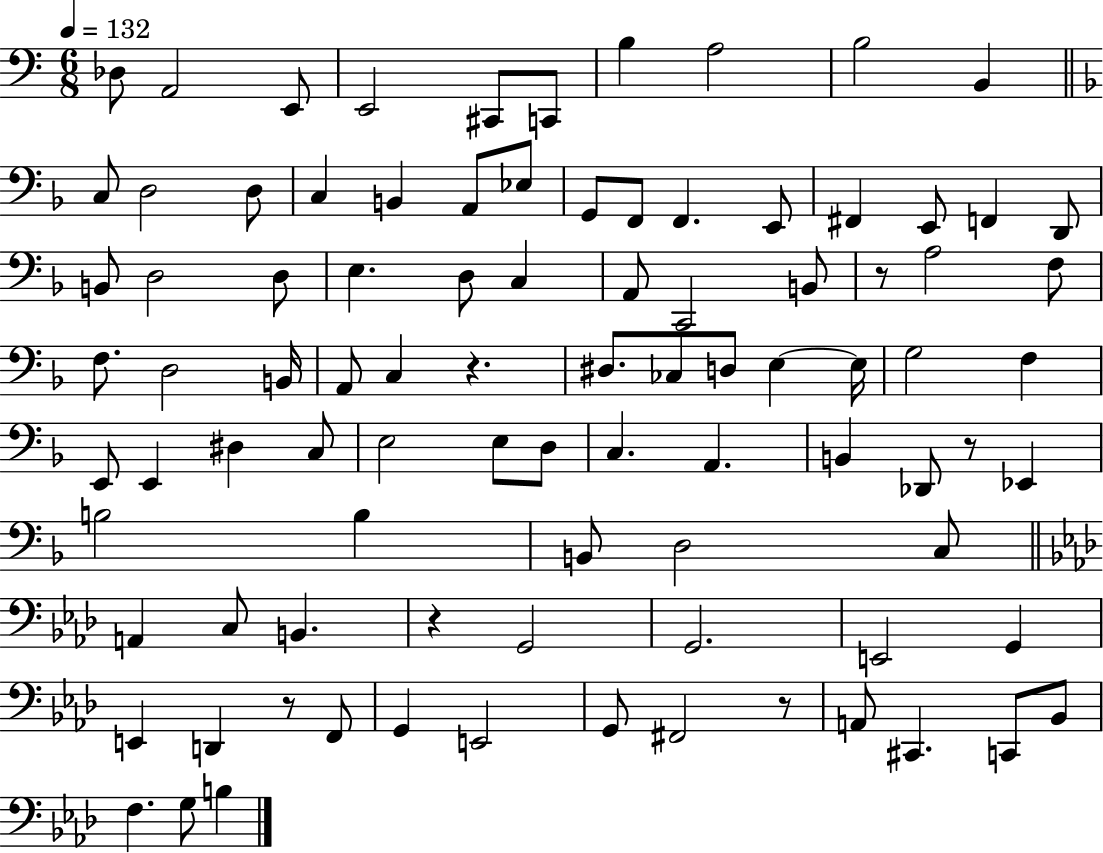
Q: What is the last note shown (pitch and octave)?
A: B3